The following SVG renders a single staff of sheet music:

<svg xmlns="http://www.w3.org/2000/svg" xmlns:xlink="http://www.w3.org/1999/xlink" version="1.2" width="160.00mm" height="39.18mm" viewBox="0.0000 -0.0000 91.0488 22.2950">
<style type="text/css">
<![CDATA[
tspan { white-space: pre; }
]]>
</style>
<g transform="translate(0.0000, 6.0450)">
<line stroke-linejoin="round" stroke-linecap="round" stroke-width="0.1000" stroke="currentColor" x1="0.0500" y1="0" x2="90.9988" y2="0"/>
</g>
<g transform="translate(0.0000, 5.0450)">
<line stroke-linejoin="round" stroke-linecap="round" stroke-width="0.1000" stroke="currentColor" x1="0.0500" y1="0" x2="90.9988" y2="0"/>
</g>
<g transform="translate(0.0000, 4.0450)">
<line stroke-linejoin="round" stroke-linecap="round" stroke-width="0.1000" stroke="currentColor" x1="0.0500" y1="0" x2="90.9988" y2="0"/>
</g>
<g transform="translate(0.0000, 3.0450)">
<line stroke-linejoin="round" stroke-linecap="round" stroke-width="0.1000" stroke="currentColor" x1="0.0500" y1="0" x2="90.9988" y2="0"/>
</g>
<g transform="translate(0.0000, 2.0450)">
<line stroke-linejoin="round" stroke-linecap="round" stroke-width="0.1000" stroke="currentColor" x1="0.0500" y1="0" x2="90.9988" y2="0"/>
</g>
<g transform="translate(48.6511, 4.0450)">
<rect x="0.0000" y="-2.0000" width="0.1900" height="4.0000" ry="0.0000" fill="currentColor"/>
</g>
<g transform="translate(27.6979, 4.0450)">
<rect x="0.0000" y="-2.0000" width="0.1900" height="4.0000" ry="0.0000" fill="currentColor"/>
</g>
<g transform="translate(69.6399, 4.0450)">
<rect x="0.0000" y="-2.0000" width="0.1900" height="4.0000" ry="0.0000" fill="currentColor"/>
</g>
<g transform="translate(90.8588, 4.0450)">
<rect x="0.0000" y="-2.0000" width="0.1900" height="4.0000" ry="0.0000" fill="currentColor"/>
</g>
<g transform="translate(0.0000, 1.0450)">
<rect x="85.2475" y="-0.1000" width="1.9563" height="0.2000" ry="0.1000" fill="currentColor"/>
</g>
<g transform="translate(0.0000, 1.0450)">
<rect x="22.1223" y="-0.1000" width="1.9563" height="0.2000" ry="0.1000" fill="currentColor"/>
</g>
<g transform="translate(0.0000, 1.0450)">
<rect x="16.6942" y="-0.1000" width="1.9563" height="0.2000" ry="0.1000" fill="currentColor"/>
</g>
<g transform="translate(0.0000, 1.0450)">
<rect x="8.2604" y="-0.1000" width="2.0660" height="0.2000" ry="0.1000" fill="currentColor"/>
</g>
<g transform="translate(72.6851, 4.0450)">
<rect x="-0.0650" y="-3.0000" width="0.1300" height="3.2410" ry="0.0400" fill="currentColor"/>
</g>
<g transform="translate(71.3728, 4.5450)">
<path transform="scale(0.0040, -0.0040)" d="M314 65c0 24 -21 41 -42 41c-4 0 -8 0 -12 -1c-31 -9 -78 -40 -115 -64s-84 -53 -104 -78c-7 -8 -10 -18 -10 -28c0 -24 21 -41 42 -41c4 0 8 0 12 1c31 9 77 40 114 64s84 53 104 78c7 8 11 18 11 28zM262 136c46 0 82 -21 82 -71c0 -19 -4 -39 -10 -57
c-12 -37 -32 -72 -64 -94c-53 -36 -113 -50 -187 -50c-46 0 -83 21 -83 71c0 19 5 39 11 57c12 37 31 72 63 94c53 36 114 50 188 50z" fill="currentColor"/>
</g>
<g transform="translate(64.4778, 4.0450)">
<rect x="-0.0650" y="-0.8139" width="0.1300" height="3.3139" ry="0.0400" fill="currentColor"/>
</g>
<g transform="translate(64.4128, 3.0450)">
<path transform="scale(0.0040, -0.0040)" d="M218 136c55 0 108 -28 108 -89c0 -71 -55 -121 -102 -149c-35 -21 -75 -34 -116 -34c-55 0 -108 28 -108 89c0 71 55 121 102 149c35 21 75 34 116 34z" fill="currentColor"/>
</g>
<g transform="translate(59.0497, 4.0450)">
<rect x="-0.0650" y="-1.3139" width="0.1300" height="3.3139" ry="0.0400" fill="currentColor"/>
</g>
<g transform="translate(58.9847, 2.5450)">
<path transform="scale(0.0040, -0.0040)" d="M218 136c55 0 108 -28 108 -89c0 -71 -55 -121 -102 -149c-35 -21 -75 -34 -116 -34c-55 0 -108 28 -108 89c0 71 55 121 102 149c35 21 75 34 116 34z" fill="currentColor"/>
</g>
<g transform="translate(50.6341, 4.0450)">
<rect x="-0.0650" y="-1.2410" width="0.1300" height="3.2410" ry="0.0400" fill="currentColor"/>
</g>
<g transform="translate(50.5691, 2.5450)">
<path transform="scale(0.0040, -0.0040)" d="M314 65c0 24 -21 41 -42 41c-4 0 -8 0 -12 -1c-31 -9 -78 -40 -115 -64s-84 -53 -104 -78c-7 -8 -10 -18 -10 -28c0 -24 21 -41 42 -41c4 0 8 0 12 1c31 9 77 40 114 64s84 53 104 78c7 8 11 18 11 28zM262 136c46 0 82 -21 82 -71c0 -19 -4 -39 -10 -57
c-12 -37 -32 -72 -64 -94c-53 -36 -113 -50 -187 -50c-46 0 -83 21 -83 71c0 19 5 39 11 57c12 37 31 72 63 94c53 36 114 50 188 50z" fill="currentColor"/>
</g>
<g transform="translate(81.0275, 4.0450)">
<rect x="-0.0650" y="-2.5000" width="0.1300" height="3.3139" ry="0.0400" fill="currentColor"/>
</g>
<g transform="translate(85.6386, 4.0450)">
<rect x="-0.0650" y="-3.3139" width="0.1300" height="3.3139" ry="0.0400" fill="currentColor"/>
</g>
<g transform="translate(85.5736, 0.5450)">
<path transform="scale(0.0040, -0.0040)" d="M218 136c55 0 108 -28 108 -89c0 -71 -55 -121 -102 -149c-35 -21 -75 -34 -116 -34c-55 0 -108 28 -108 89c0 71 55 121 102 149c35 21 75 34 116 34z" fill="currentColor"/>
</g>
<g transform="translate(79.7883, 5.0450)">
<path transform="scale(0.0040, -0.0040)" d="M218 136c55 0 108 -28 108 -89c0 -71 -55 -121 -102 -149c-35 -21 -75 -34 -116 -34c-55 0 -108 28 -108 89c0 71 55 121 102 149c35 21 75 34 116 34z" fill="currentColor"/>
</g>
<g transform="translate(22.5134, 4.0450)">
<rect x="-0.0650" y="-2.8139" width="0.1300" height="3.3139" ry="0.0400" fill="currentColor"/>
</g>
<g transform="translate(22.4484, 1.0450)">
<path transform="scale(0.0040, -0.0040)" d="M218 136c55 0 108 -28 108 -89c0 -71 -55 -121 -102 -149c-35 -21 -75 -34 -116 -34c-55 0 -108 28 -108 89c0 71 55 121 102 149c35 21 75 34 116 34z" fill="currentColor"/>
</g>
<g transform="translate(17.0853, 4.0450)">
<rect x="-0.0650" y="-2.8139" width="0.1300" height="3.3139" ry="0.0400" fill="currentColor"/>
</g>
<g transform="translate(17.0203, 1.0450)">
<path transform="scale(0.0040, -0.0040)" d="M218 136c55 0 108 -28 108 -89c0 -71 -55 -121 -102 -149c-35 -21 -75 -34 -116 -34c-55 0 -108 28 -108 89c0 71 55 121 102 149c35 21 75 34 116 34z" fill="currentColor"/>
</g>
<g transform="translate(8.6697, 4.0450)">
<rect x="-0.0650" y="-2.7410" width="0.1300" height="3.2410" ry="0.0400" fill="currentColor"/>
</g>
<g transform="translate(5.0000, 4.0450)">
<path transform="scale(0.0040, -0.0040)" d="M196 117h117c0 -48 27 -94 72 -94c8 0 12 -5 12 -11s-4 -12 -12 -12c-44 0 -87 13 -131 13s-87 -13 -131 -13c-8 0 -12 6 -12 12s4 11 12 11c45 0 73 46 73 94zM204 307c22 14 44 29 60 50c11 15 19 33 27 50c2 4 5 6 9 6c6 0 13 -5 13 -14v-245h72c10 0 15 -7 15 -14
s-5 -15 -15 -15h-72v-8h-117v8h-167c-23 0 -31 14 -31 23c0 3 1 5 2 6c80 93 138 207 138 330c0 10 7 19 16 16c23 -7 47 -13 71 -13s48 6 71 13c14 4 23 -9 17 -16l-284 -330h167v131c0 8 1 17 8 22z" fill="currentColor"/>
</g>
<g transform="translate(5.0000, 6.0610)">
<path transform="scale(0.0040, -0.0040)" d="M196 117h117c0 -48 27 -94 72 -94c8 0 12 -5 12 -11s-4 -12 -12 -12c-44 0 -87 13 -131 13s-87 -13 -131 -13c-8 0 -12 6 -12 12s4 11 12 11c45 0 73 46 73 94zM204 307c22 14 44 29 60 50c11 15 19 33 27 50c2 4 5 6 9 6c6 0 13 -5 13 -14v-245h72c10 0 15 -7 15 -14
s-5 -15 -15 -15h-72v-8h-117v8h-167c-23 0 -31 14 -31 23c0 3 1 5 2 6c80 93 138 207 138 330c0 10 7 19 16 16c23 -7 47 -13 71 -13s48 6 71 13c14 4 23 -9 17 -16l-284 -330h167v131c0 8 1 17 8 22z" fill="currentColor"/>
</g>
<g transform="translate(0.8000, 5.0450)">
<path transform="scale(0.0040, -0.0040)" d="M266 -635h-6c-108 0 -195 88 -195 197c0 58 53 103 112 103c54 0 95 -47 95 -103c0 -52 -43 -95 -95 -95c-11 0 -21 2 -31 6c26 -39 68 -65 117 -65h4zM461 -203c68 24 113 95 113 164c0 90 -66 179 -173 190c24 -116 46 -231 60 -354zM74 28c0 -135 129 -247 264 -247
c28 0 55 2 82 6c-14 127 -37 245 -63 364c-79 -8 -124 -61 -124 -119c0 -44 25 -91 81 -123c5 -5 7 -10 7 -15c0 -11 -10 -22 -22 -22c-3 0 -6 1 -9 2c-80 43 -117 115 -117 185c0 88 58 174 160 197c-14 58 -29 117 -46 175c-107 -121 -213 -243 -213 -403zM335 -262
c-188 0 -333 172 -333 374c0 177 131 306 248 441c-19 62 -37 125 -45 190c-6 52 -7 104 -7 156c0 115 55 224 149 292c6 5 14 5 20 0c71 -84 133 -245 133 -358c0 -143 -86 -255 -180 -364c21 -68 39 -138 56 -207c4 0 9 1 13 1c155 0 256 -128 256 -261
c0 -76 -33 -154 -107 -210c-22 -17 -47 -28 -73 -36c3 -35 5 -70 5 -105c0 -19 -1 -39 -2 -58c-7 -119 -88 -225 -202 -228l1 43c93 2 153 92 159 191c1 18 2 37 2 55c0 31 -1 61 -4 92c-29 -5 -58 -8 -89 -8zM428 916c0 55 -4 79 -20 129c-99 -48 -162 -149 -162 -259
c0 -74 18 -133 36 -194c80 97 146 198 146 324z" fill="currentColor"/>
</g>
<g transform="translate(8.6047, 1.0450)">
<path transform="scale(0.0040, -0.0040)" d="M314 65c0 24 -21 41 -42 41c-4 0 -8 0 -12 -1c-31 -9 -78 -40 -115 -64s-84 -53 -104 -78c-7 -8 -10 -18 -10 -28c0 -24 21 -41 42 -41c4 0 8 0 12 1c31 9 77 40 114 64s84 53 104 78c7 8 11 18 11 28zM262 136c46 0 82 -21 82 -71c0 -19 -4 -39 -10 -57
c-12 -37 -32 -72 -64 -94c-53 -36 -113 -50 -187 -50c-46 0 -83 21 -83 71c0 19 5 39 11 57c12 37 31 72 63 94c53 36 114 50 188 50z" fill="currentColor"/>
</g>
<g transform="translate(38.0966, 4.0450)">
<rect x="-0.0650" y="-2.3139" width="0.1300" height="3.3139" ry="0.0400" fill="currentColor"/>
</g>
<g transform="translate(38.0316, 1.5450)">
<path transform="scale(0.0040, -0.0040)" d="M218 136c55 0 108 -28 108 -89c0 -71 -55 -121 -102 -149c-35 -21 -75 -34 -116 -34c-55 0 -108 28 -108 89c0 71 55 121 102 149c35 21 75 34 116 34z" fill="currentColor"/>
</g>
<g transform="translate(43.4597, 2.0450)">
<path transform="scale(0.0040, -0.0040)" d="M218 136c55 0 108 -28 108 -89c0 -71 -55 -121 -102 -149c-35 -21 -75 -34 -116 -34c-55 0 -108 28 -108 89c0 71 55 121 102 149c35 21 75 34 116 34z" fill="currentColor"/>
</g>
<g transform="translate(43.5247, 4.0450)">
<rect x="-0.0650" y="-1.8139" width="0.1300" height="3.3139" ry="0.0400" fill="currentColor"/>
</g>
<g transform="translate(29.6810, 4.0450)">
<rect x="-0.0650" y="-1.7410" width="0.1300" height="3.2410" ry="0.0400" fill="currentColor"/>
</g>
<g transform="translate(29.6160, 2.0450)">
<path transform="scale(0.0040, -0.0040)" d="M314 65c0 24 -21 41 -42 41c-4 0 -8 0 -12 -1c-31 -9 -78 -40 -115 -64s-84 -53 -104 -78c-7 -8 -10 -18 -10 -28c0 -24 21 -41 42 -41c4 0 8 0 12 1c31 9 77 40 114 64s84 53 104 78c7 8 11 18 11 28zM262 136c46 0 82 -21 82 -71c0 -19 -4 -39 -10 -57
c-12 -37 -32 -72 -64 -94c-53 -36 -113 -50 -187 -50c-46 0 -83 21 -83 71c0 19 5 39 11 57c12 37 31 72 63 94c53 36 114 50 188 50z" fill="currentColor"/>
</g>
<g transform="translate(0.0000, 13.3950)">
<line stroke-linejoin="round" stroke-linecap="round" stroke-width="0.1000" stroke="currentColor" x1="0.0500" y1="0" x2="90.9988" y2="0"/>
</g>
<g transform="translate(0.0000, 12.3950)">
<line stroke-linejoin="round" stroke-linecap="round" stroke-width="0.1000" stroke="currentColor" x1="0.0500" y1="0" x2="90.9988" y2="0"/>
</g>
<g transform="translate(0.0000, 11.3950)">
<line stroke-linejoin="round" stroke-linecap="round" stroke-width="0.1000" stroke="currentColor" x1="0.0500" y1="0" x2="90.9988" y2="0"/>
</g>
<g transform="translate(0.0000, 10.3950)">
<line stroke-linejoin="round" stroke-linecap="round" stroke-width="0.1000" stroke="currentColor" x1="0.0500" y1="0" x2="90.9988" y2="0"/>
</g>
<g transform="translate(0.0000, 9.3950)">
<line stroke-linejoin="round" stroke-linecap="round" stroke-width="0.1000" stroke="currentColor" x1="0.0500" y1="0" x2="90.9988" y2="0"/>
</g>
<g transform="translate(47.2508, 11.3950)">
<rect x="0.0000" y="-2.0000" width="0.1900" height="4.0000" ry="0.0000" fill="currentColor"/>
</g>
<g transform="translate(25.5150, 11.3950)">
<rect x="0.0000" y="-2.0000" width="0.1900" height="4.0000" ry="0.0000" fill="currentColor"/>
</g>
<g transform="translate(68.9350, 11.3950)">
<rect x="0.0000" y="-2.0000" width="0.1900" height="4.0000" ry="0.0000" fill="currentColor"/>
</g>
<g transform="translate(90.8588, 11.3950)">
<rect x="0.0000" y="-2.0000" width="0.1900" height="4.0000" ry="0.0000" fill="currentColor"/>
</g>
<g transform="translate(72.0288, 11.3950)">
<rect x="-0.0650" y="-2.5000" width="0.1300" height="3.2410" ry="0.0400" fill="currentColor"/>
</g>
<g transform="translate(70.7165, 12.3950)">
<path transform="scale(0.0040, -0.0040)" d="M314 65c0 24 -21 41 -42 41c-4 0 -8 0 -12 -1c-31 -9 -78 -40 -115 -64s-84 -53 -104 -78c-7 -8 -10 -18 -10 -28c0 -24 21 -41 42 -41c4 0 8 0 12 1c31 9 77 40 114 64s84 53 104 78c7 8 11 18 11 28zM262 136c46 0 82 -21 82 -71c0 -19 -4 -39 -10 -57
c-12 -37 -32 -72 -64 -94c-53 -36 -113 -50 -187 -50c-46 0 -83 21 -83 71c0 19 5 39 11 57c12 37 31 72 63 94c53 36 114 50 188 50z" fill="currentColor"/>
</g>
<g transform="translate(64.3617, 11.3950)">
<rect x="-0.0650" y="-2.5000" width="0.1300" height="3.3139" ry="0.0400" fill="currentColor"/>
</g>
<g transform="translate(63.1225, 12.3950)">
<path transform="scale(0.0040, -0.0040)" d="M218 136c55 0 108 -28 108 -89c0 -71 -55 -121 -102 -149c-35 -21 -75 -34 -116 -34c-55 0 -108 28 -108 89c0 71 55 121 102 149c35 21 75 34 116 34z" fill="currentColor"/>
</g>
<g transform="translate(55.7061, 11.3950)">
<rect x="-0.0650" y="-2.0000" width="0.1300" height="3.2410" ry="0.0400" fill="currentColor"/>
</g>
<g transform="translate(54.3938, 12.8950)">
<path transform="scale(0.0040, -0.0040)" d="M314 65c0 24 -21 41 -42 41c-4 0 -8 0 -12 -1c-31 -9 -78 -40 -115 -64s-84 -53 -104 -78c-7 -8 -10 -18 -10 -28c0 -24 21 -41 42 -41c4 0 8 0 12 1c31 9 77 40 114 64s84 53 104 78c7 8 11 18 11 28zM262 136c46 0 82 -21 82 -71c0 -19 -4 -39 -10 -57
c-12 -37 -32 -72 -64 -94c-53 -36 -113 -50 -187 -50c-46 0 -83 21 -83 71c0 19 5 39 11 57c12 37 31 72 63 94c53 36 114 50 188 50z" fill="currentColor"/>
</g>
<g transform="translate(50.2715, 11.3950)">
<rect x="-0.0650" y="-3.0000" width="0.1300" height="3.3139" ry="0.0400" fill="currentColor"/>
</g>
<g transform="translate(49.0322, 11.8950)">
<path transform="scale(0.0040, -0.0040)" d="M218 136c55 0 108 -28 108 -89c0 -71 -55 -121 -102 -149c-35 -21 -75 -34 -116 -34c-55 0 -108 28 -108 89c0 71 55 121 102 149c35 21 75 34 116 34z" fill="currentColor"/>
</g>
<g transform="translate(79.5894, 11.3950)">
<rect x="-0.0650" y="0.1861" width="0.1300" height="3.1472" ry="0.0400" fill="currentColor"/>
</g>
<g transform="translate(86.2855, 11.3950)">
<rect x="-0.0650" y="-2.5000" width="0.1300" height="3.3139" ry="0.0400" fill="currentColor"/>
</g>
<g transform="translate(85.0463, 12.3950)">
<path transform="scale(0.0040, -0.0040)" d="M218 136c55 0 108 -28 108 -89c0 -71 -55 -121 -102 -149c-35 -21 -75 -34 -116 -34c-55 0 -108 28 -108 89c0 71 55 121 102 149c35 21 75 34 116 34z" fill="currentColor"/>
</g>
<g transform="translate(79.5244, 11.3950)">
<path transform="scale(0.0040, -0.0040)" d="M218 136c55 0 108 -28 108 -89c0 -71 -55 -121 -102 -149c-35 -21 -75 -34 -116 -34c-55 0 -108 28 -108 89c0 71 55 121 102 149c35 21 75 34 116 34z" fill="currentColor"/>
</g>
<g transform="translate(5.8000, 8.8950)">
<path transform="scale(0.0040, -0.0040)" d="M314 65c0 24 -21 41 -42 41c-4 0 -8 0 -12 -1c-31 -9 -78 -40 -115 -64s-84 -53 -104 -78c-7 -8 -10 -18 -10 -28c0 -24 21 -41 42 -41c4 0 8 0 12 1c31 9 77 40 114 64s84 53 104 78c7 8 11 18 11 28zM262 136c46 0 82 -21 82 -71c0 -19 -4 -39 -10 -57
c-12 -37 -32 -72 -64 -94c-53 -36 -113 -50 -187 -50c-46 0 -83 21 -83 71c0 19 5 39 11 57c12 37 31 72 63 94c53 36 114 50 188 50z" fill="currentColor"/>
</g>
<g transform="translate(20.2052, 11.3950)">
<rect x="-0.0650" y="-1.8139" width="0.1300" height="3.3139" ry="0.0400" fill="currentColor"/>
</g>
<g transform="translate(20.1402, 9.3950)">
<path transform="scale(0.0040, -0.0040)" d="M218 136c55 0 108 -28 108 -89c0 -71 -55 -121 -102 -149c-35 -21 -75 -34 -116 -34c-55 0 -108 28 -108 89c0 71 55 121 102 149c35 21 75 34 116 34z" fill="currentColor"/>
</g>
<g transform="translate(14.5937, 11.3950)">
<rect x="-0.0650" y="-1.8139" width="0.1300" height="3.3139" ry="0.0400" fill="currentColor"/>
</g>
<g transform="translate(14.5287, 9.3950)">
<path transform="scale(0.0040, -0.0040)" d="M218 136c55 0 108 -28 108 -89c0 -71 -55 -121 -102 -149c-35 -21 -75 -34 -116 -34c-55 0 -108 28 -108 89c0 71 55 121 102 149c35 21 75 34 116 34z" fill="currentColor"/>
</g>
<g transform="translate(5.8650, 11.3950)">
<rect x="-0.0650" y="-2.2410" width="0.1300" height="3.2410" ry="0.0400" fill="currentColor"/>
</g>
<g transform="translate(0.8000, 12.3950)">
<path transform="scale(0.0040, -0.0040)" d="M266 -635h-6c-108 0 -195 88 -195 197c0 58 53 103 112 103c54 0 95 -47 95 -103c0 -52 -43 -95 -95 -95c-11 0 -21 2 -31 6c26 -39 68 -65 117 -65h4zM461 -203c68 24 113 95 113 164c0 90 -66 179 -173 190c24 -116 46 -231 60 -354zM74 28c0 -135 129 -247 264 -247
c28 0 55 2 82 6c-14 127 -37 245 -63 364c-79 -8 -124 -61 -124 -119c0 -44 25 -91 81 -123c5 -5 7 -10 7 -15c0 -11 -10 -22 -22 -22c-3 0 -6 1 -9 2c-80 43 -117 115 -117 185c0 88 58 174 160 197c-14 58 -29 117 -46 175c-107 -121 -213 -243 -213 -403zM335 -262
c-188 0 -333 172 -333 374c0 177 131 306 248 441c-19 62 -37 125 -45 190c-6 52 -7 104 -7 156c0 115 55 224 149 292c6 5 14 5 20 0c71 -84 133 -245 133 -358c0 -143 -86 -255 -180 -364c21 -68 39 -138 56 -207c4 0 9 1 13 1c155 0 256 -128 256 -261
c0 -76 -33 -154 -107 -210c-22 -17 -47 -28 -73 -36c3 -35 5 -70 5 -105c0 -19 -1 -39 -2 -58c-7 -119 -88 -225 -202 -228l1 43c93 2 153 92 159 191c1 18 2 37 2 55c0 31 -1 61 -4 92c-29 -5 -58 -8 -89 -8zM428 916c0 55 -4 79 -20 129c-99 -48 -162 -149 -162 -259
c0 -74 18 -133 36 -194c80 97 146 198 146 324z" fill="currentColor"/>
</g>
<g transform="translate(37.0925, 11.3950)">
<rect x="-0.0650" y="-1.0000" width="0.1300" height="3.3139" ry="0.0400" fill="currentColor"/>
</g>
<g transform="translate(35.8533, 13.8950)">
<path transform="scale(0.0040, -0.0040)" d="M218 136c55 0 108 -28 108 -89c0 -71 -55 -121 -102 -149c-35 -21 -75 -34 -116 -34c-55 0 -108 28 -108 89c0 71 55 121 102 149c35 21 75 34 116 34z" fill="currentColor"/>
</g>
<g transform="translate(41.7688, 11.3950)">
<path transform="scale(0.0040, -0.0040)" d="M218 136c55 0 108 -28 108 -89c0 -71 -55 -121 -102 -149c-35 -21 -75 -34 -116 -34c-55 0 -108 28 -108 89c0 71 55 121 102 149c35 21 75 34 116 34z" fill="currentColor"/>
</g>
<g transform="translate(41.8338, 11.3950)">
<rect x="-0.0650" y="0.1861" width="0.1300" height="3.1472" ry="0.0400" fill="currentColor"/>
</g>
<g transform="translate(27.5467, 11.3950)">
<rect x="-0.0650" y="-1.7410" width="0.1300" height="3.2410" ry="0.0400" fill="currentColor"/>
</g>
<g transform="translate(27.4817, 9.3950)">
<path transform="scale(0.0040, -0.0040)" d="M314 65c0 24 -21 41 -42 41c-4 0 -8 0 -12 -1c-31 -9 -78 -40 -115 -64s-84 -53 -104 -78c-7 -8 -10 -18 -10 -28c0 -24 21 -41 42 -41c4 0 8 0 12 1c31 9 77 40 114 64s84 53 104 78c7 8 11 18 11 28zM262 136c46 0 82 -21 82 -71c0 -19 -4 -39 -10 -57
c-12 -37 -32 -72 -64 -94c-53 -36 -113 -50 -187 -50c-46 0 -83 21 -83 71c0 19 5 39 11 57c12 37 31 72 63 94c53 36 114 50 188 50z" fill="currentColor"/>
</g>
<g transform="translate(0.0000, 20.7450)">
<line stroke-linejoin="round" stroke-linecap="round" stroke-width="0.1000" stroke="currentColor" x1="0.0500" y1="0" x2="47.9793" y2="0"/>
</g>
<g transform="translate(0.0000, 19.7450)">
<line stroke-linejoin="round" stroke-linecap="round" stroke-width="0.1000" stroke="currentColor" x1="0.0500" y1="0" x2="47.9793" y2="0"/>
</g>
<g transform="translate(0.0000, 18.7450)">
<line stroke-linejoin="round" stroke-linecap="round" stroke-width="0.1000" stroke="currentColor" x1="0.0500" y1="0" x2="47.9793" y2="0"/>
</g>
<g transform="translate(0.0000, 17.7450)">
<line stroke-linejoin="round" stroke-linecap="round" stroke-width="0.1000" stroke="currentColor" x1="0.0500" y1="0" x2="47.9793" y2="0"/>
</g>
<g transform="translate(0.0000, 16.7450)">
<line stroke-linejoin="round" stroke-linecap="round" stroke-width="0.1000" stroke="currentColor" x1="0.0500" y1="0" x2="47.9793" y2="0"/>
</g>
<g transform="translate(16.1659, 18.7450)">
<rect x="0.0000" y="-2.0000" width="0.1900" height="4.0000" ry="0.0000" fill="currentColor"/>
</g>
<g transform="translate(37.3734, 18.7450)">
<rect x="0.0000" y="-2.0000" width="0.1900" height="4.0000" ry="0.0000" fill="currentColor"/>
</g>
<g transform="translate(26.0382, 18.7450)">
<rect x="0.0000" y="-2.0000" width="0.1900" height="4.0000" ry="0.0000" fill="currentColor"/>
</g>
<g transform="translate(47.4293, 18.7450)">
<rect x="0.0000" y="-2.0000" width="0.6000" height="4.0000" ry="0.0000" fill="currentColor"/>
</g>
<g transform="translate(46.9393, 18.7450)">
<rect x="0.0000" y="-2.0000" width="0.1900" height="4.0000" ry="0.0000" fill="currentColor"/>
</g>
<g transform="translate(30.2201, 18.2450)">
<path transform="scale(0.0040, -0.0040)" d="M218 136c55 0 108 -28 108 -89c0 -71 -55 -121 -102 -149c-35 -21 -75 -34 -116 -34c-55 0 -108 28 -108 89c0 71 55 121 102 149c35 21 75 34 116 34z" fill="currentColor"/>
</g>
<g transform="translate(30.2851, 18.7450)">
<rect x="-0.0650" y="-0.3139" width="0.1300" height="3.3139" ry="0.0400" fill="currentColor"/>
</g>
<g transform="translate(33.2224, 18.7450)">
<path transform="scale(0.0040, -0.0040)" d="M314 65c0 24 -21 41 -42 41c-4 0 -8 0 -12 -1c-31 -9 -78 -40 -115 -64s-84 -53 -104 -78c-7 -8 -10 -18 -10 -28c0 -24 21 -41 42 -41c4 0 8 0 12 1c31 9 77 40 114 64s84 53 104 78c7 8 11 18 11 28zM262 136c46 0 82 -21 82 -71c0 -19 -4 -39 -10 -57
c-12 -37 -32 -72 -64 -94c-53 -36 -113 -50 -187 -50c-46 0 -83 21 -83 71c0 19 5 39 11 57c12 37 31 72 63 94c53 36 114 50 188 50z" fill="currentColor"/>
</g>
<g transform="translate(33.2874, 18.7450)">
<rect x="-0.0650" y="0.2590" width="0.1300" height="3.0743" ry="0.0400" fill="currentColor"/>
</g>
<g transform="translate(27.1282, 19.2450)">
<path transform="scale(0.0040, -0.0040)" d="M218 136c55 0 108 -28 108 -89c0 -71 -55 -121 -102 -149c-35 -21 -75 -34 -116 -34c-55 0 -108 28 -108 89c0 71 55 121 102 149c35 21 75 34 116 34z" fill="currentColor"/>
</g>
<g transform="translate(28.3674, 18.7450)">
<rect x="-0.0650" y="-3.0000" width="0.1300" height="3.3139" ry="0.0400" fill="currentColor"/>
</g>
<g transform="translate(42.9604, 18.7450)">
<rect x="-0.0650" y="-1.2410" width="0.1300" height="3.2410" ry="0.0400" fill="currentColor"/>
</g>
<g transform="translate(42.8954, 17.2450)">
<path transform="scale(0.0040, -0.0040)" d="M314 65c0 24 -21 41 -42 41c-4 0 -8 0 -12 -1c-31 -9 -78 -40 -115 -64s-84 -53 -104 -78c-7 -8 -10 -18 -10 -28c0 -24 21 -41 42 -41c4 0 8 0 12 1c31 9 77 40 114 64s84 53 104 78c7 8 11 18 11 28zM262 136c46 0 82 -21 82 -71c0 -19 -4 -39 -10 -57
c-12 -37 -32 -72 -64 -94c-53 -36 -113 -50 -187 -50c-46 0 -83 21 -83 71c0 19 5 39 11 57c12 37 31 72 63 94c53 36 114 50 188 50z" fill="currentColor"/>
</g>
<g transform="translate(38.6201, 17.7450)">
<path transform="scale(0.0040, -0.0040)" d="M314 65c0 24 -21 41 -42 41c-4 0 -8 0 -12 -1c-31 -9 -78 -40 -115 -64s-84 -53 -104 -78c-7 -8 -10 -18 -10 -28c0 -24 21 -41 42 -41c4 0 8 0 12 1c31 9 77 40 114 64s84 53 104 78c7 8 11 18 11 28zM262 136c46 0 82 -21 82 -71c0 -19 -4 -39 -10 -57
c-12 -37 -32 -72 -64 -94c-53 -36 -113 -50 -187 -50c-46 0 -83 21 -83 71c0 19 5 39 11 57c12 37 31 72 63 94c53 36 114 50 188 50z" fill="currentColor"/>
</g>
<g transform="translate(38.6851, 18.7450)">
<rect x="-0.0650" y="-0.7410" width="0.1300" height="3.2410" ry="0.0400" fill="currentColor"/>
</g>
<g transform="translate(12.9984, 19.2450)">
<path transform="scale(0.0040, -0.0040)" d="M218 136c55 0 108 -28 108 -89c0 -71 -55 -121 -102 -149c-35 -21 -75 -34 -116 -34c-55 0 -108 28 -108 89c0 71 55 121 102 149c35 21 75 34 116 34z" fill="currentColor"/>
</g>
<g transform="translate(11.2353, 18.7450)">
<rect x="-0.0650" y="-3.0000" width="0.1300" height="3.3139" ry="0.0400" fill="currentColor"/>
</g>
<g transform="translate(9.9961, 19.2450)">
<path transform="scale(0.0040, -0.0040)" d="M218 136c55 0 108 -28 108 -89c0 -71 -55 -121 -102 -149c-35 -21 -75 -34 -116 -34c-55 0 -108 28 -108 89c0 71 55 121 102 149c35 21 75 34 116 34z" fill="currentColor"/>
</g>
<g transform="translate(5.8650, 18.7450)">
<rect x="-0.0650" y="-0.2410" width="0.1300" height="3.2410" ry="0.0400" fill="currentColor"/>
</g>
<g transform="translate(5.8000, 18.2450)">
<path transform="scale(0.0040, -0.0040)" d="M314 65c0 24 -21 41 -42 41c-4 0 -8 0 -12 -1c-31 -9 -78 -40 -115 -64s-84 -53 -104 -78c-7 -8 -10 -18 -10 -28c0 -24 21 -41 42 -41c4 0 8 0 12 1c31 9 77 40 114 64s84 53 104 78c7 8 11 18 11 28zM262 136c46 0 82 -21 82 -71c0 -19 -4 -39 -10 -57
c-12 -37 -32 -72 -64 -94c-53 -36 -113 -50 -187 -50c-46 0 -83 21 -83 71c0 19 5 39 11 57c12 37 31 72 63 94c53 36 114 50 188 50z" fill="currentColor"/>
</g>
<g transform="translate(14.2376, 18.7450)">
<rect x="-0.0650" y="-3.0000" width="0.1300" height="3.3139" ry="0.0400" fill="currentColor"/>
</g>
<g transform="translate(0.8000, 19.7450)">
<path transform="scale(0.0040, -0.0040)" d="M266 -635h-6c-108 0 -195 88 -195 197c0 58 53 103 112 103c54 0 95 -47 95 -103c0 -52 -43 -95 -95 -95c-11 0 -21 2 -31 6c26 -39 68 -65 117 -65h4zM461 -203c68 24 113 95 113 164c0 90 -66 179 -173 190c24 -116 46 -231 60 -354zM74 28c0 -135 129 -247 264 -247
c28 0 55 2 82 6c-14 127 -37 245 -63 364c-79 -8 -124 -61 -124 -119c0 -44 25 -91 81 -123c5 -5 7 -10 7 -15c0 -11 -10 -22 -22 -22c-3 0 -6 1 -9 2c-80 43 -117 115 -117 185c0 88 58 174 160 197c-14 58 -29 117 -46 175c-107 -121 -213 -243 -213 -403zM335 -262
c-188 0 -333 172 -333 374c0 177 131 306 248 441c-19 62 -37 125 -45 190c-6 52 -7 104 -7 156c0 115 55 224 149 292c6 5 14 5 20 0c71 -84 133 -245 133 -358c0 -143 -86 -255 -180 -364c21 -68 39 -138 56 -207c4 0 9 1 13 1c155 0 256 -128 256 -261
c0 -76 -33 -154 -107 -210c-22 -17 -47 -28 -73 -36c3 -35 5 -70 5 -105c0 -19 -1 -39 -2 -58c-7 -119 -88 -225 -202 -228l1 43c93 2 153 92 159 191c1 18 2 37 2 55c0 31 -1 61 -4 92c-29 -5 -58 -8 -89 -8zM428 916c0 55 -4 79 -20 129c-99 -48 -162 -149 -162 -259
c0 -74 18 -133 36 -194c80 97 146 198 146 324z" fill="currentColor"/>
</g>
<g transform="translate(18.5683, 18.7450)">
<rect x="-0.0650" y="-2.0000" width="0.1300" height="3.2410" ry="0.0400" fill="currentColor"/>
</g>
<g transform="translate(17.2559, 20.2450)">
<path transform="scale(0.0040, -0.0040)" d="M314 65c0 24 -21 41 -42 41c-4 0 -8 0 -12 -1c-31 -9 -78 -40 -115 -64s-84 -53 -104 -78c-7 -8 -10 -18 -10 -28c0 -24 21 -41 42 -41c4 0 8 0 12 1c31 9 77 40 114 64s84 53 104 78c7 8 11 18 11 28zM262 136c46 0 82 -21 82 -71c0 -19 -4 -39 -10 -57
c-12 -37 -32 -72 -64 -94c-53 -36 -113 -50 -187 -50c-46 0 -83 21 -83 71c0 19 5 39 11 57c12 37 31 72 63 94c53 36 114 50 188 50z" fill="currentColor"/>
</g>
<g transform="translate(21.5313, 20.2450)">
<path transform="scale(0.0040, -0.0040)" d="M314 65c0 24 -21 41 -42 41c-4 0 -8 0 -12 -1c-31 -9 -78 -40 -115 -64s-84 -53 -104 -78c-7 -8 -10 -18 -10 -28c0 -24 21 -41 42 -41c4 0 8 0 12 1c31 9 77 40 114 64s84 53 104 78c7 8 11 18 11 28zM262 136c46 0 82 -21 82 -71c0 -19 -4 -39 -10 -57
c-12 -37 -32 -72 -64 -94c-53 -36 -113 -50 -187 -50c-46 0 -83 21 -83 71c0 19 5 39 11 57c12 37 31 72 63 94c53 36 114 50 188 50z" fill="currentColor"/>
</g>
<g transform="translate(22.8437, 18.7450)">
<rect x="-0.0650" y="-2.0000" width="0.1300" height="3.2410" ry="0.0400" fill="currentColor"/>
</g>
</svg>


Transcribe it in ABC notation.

X:1
T:
M:4/4
L:1/8
K:C
a4 a2 a2 | f4 g2 f2 | e4 e2 d2 | A4 G2 b2 |
g4 f2 f2 | f4 D2 B2 | A2 F4 G2 | G4 B2 G2 |
c4 A2 A2 | F4 F4 | A2 c2 B4 | d4 e4 |]